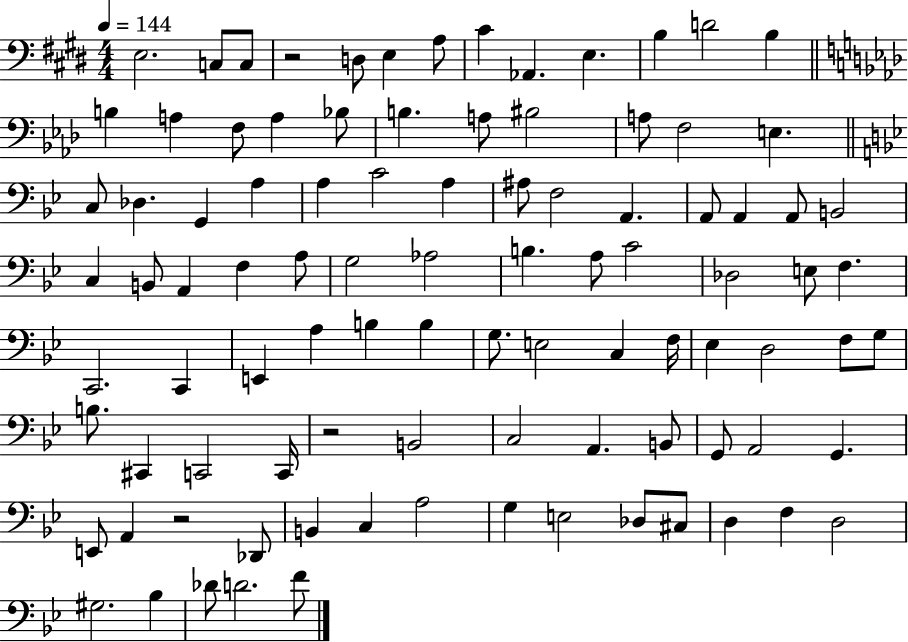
E3/h. C3/e C3/e R/h D3/e E3/q A3/e C#4/q Ab2/q. E3/q. B3/q D4/h B3/q B3/q A3/q F3/e A3/q Bb3/e B3/q. A3/e B#3/h A3/e F3/h E3/q. C3/e Db3/q. G2/q A3/q A3/q C4/h A3/q A#3/e F3/h A2/q. A2/e A2/q A2/e B2/h C3/q B2/e A2/q F3/q A3/e G3/h Ab3/h B3/q. A3/e C4/h Db3/h E3/e F3/q. C2/h. C2/q E2/q A3/q B3/q B3/q G3/e. E3/h C3/q F3/s Eb3/q D3/h F3/e G3/e B3/e. C#2/q C2/h C2/s R/h B2/h C3/h A2/q. B2/e G2/e A2/h G2/q. E2/e A2/q R/h Db2/e B2/q C3/q A3/h G3/q E3/h Db3/e C#3/e D3/q F3/q D3/h G#3/h. Bb3/q Db4/e D4/h. F4/e